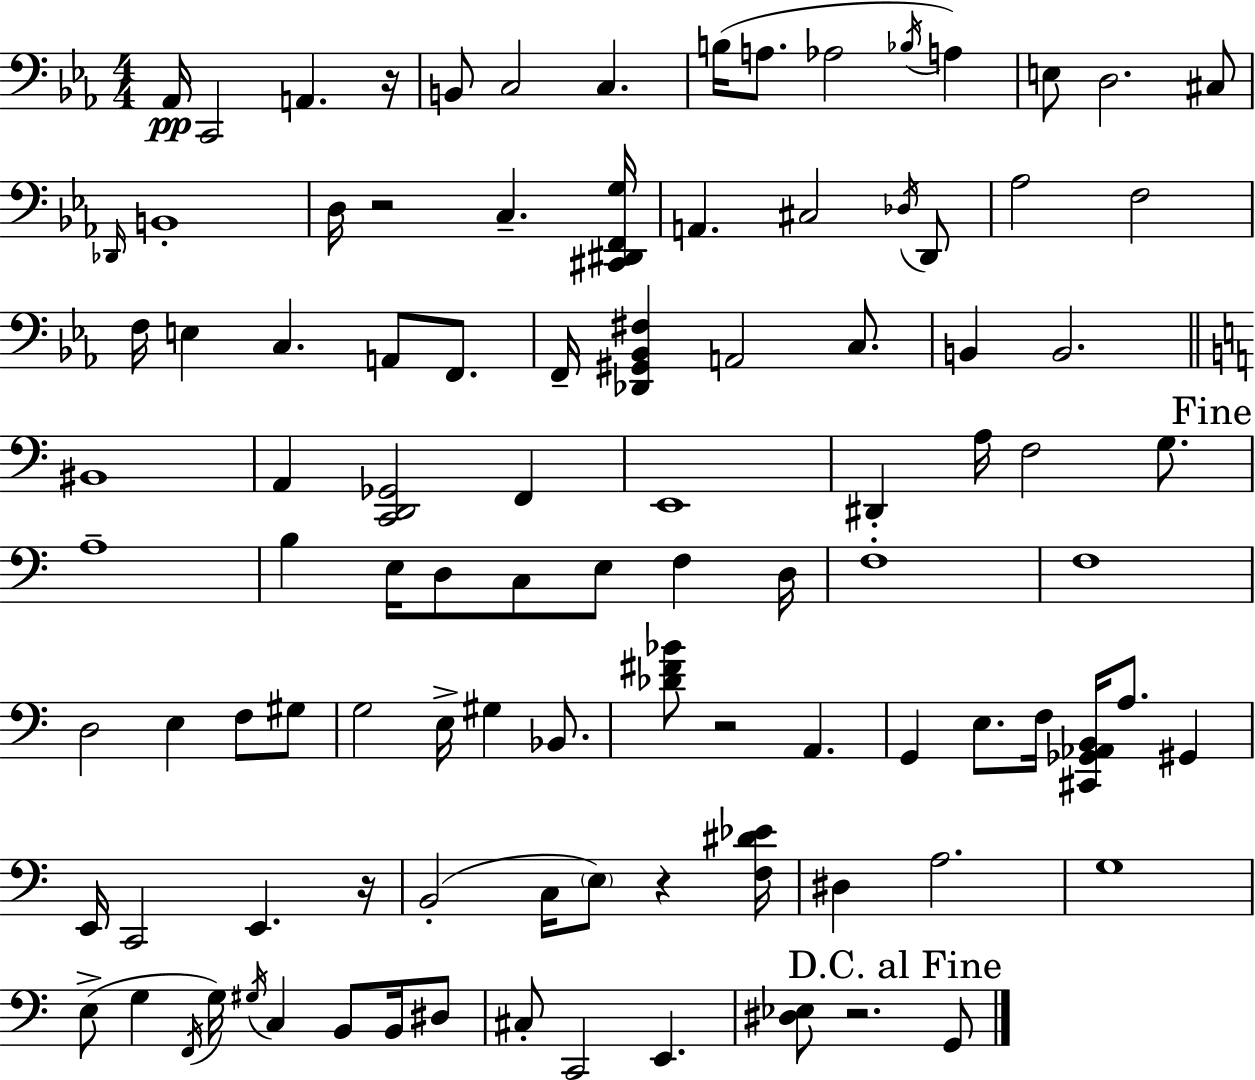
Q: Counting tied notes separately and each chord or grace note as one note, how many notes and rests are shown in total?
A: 101